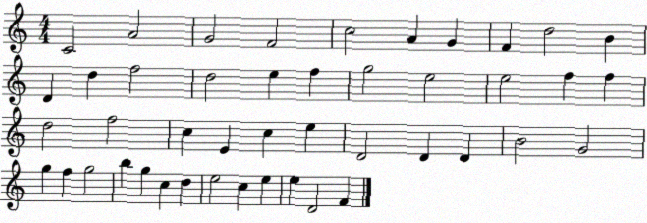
X:1
T:
M:4/4
L:1/8
K:C
C4 A4 | G4 F4 | c4 A2 G2 | F2 d4 B2 |
D2 d2 f4 | d4 e2 f2 | g4 e4 | e4 f2 f2 |
d4 f4 | c2 E2 c2 e2 | D4 D2 D2 | B4 G4 |
g2 f2 g4 | b2 g2 c2 d2 | e4 c2 e2 | e2 D4 F2 |]